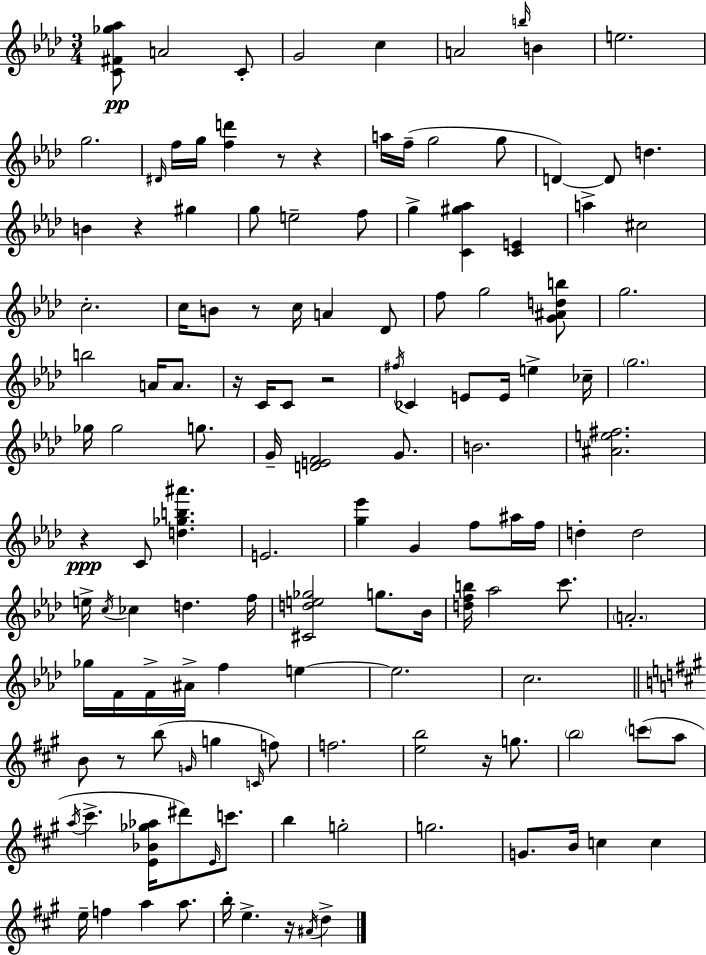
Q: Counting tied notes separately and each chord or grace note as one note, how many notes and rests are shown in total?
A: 134